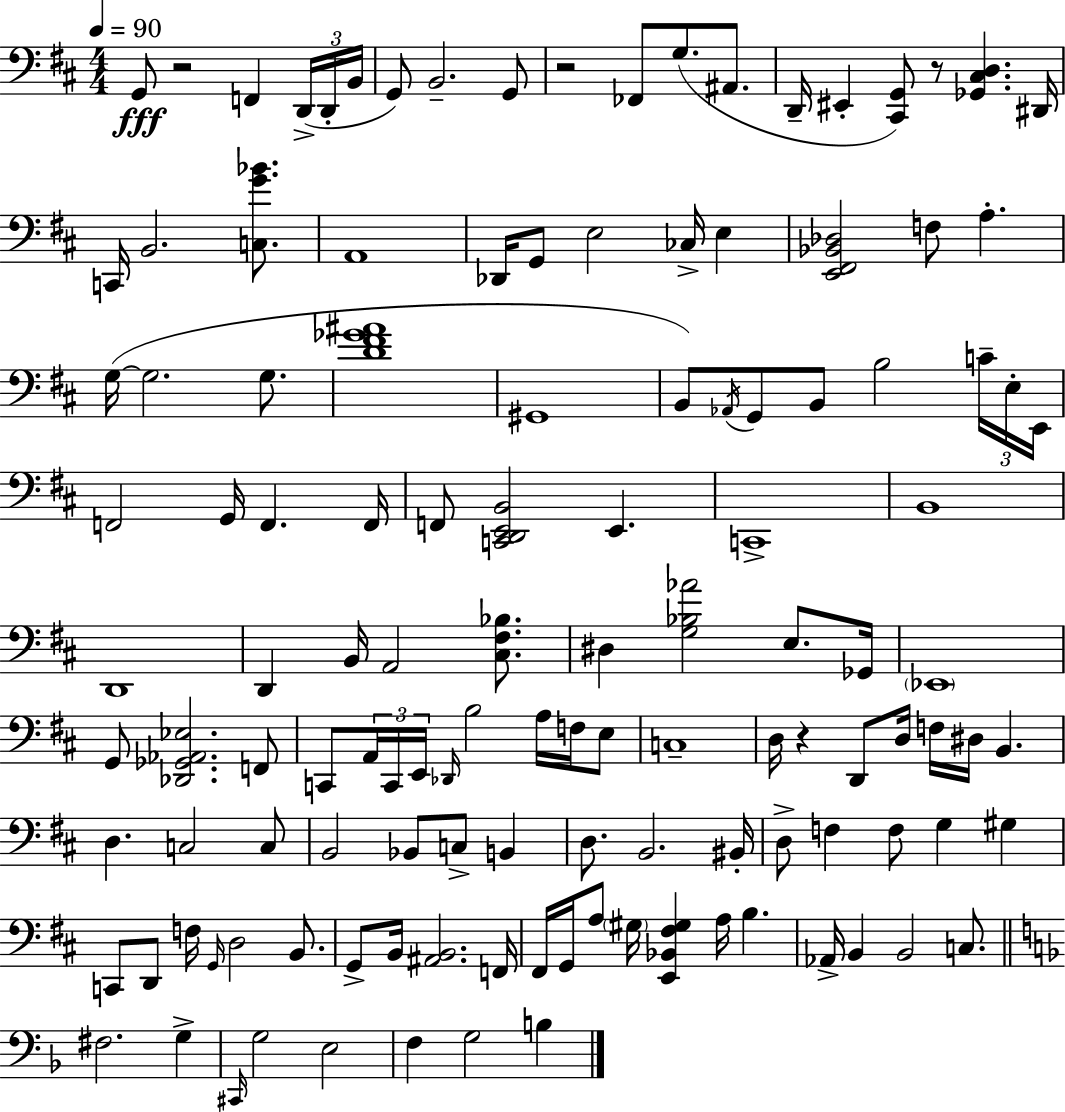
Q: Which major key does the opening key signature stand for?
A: D major